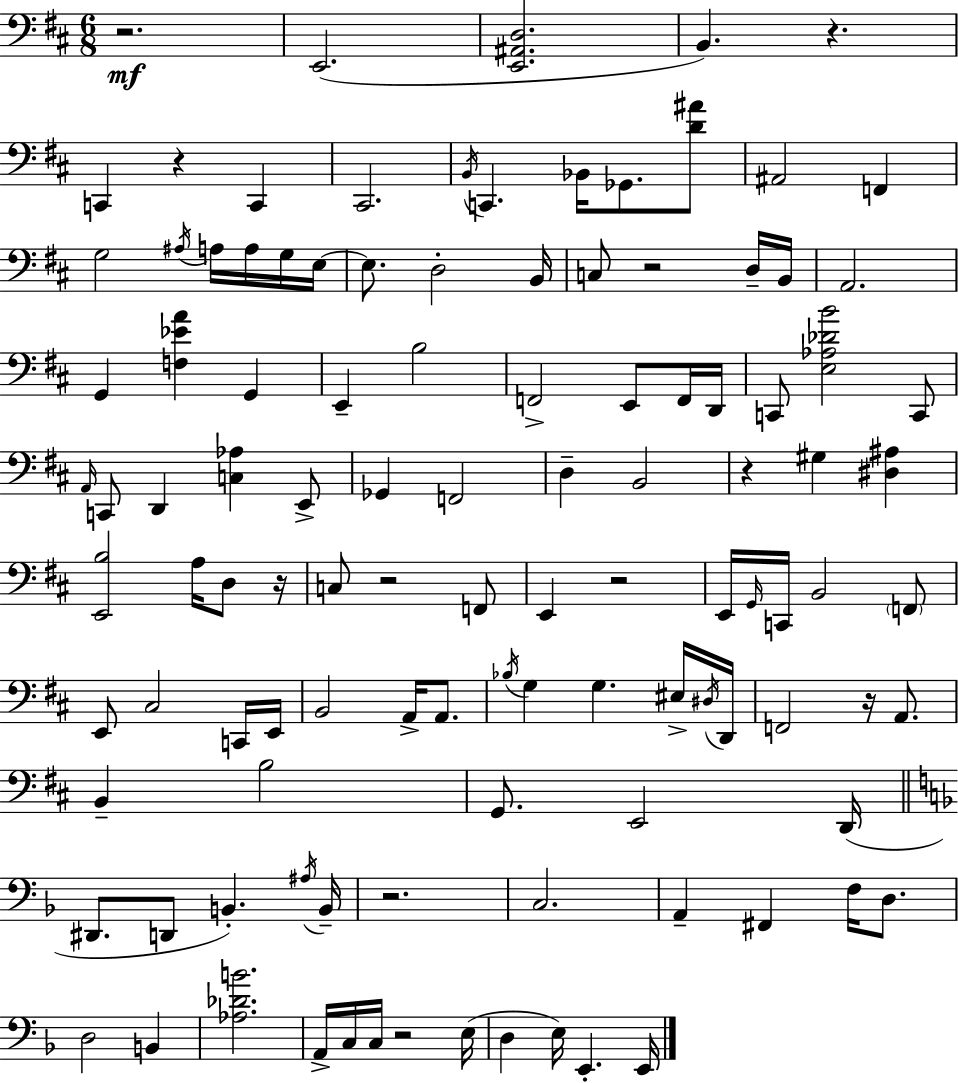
X:1
T:
M:6/8
L:1/8
K:D clef=bass
!mf!z6 | (E,,6 | [E,,^A,,D,]6 | B,,3) z3 |
=C,,2 z2 =C,,2 | C,,6 | {/B,,/2} =C,,3 _B,,/2 _G,,3/2 [D^A] | ^A,,4 =F,,2 |
G,4 {/^A,/2} =A,/2 =A,/2 G,/2 E,/2- | E,3/2 .D,4 B,,/2 | =C, z4 !tenuto!D,/2 B,,/2 | A,,6 |
G,,2 [=F,_EA]2 G,,2 | !tenuto!E,,2 B,4 | !accent!=F,,4 E,, =F,,/2 D,,/2 | =C,, [E,_A,_DB]4 =C,, |
{A,,/2} =C,, D,,2 [=C,_A,]2 !accent!E,, | _G,,2 =F,,4 | !tenuto!D,2 B,,4 | z2 ^G,2 [^D,^A,]2 |
[E,,B,]4 A,/2 D, z/2 | =C, z4 =F,, | E,,2 z4 | E,,/2 {G,,/2} =C,,/2 B,,4 =F,, |
E,, C,4 =C,,/2 E,,/2 | B,,4 !accent!A,,/2 A,,3/2 | {/_B,/2} G,2 G,3 !accent!^E,/2 {/^D,/2} =D,,/2 | =F,,4 z/2 A,,3/2 |
!tenuto!B,,2 B,4 | G,,3/2 E,,4 (D,,/2 ||
K:Dm clef=bass
^D,,3/2 =D,, .=B,,3) {/^A,/2} !tenuto!=B,,/2 | z6 | C,6 | !tenuto!A,,2 ^F,,2 =F,/2 D,3/2 |
D,4 =B,,2 | [_A,_D=B]6 | !accent!A,,/2 C,/2 C,/2 z4 (E,/2 | D,2 E,/2) .E,,3 E,,/2 |]